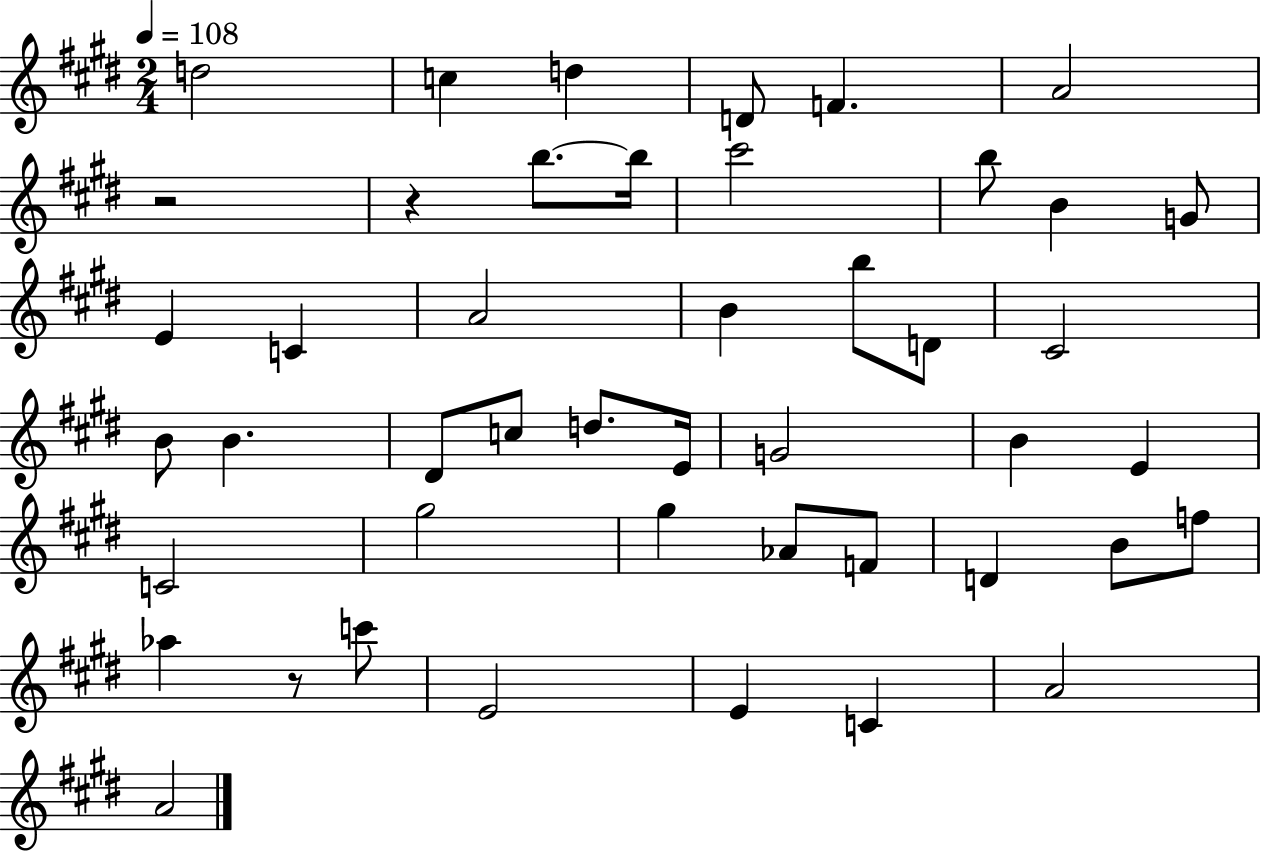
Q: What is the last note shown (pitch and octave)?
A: A4